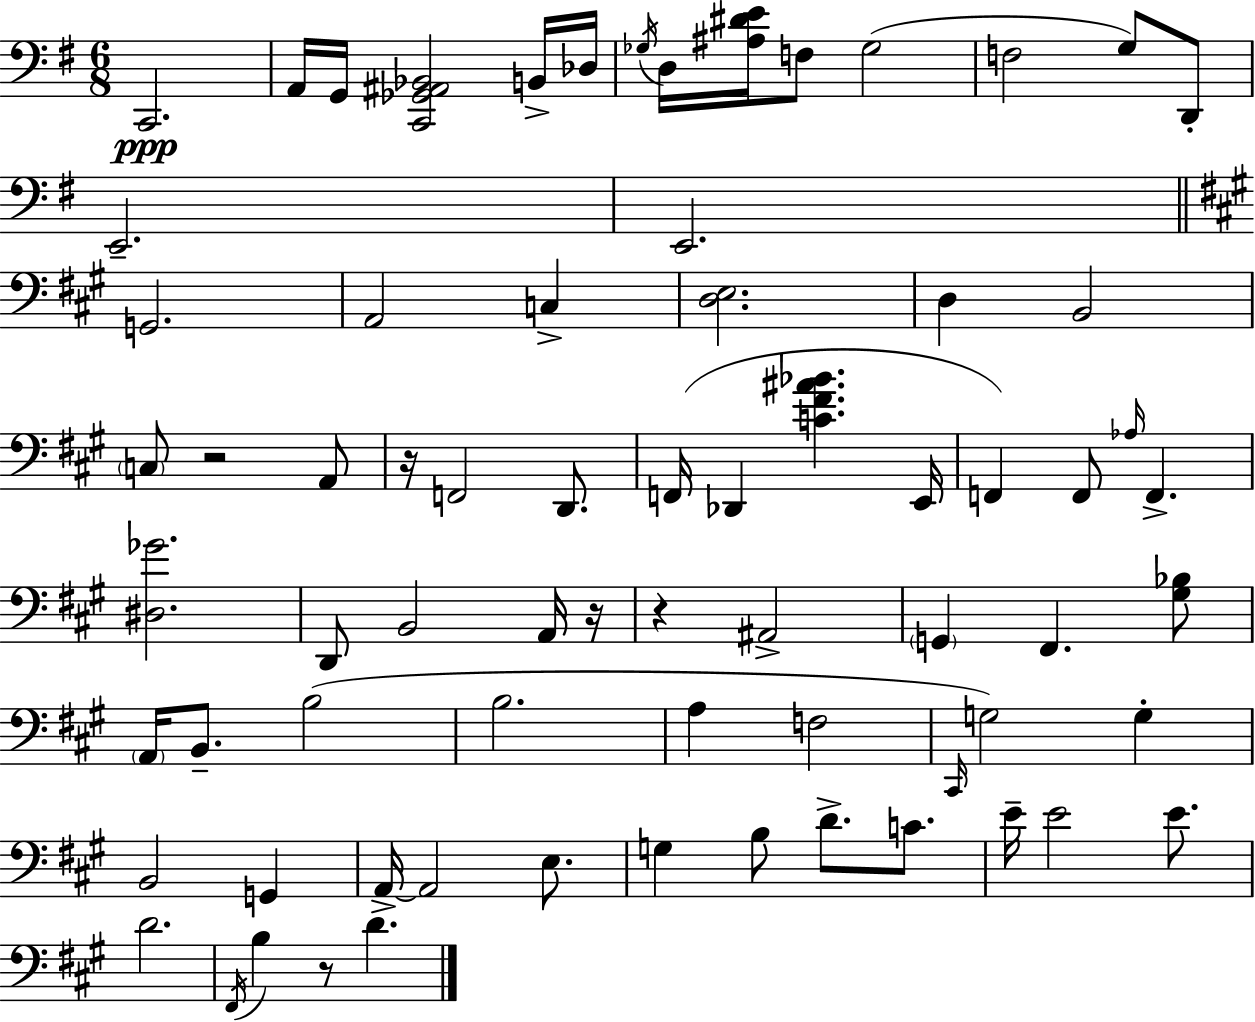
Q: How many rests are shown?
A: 5